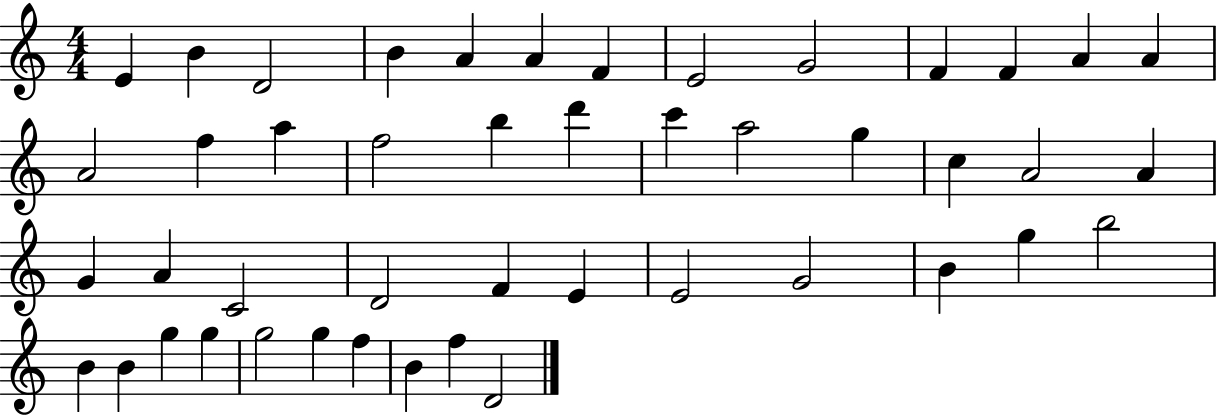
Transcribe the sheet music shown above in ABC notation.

X:1
T:
M:4/4
L:1/8
K:C
E2 B2 D4 | B2 A2 A2 F2 | E4 G4 | F2 F2 A2 A2 |
A4 f2 a2 | f4 b2 d'2 | c'2 a4 g2 | c2 A4 A2 |
G2 A2 C4 | D4 F2 E2 | E4 G4 | B2 g2 b4 |
B2 B2 g2 g2 | g4 g2 f2 | B2 f2 D4 |]